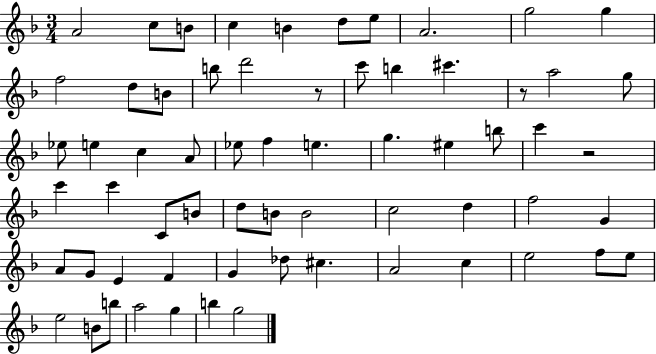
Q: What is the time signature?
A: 3/4